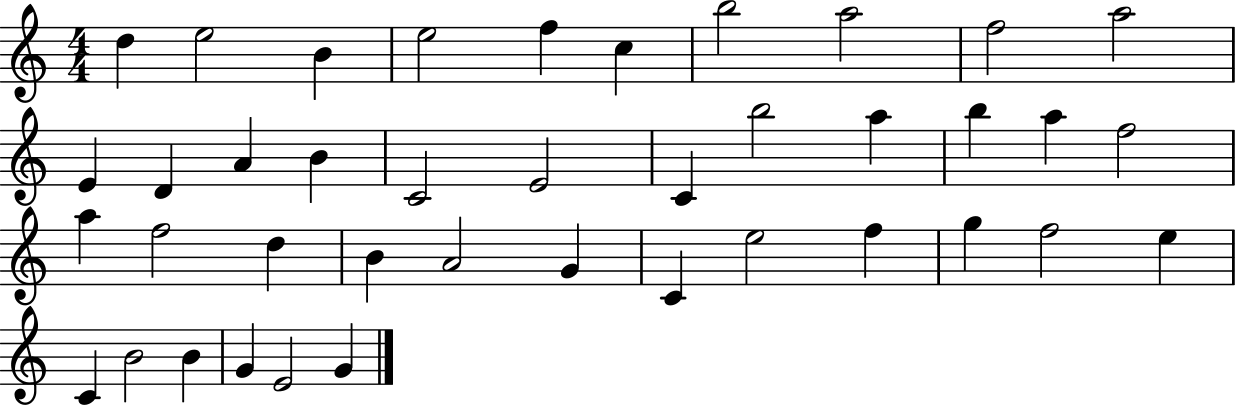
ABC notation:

X:1
T:
M:4/4
L:1/8
K:C
d2 e4 B2 | e4 f2 c2 | b4 a4 | f4 a4 |
E2 D2 A2 B2 | C4 E4 | C2 b4 a2 | b2 a2 f4 |
a2 f4 d2 | B2 A4 G2 | C2 e4 f2 | g2 f4 e2 |
C2 B4 B2 | G2 E4 G2 |]